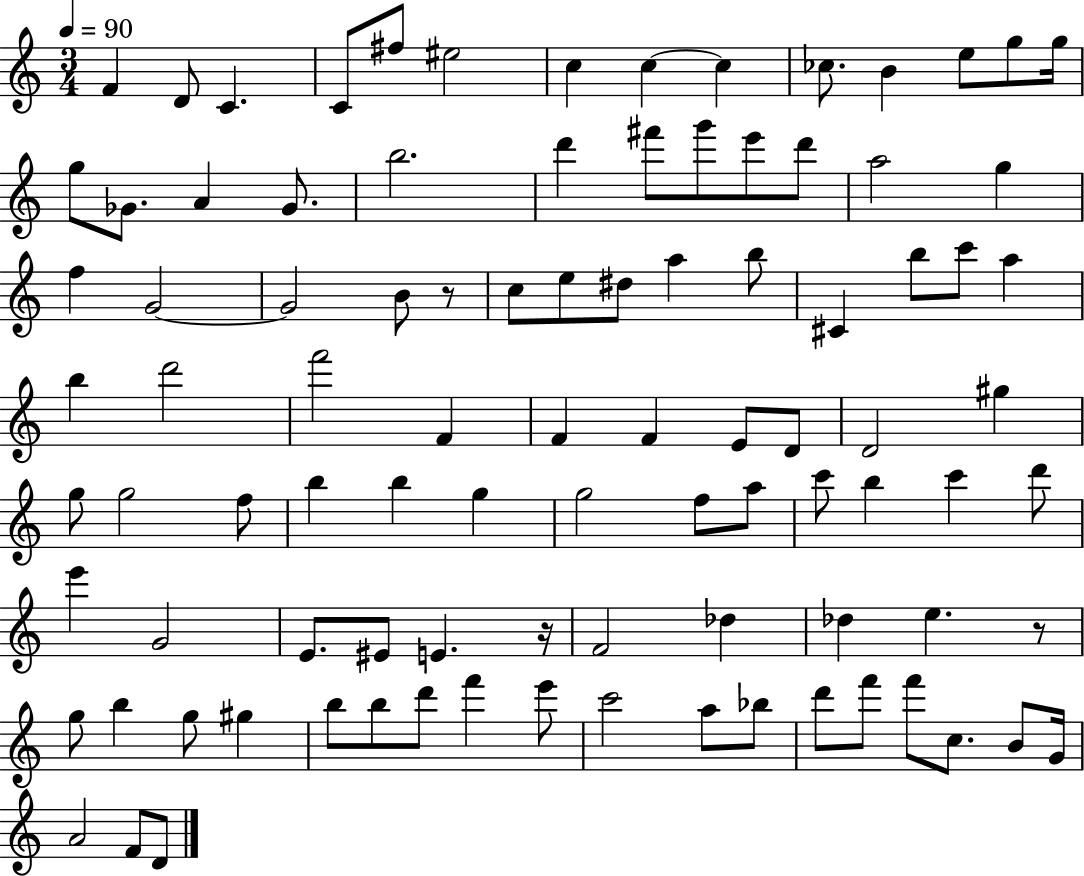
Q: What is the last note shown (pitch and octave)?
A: D4